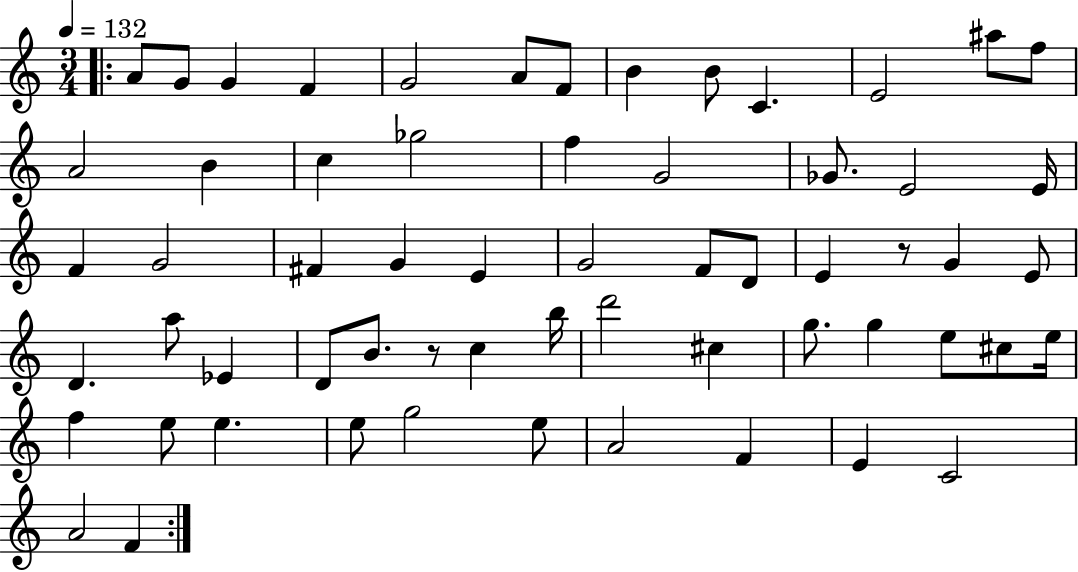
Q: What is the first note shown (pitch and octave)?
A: A4